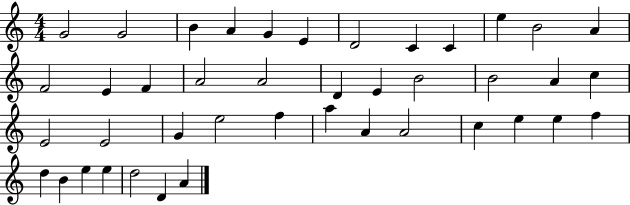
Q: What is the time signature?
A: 4/4